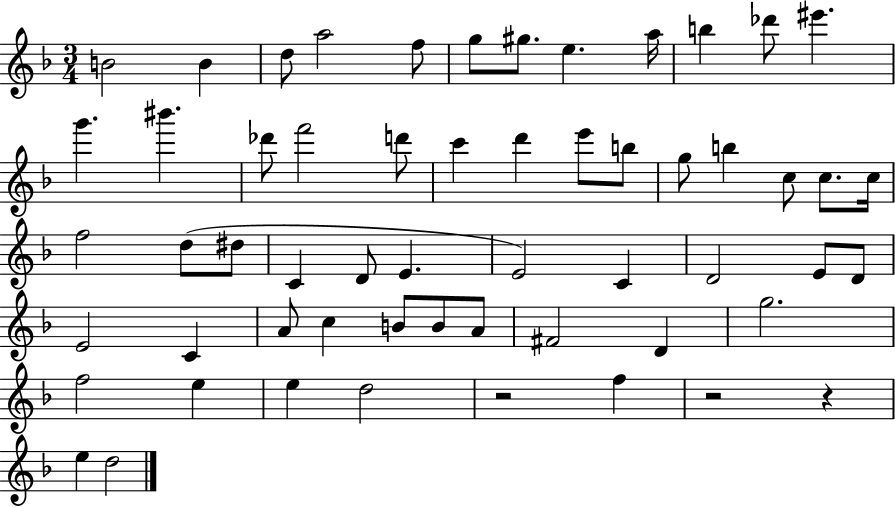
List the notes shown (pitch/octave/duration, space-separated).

B4/h B4/q D5/e A5/h F5/e G5/e G#5/e. E5/q. A5/s B5/q Db6/e E#6/q. G6/q. B#6/q. Db6/e F6/h D6/e C6/q D6/q E6/e B5/e G5/e B5/q C5/e C5/e. C5/s F5/h D5/e D#5/e C4/q D4/e E4/q. E4/h C4/q D4/h E4/e D4/e E4/h C4/q A4/e C5/q B4/e B4/e A4/e F#4/h D4/q G5/h. F5/h E5/q E5/q D5/h R/h F5/q R/h R/q E5/q D5/h